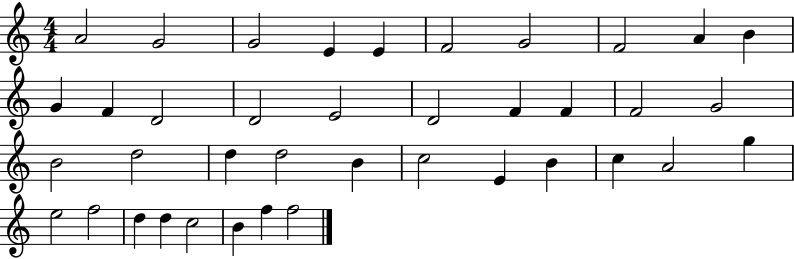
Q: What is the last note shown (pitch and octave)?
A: F5